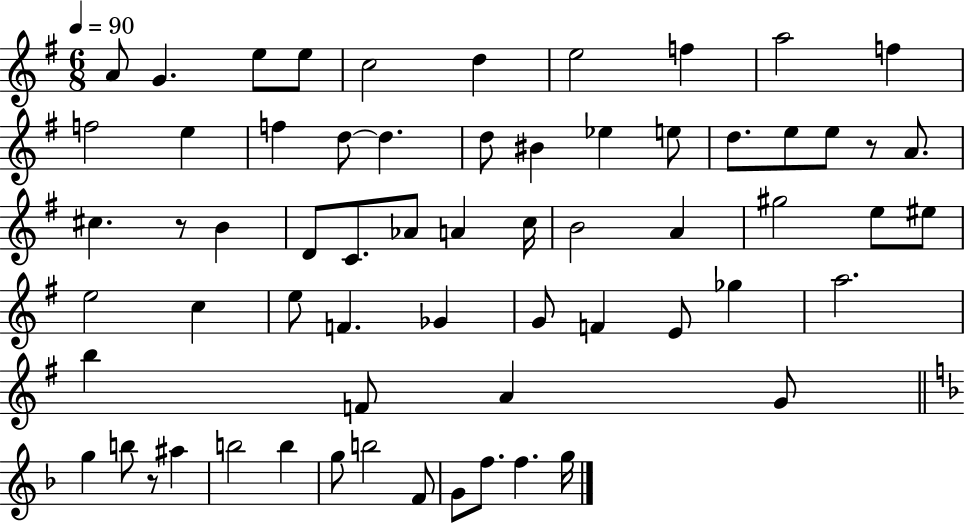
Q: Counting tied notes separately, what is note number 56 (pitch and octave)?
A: B5